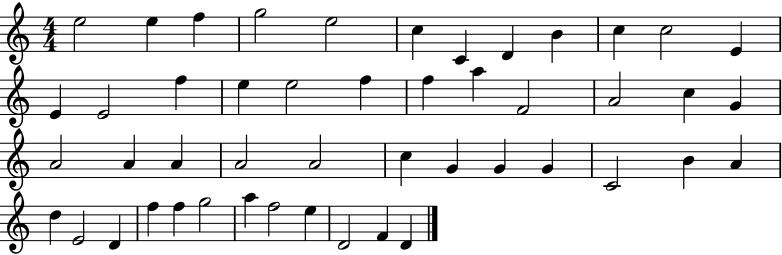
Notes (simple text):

E5/h E5/q F5/q G5/h E5/h C5/q C4/q D4/q B4/q C5/q C5/h E4/q E4/q E4/h F5/q E5/q E5/h F5/q F5/q A5/q F4/h A4/h C5/q G4/q A4/h A4/q A4/q A4/h A4/h C5/q G4/q G4/q G4/q C4/h B4/q A4/q D5/q E4/h D4/q F5/q F5/q G5/h A5/q F5/h E5/q D4/h F4/q D4/q